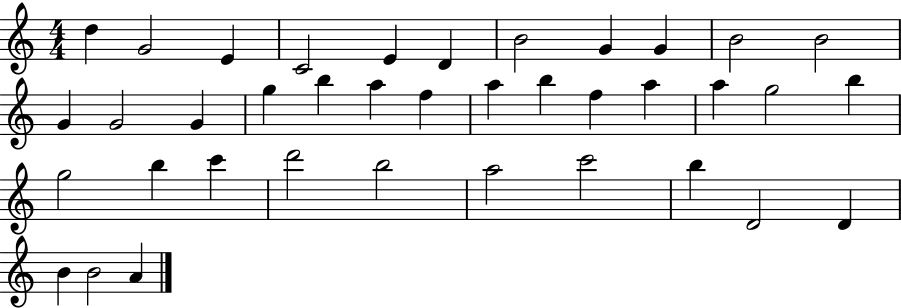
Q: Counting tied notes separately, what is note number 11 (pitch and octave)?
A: B4